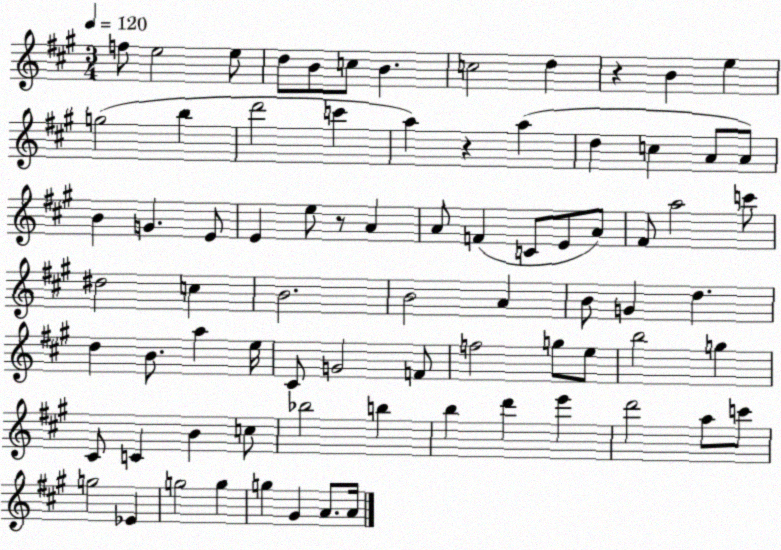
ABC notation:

X:1
T:
M:3/4
L:1/8
Q:1/4=120
K:A
=f e4 e | d B =c B3 | =c4 d2 | z2 B2 e2 |
(=g4 b2 | d'4 =c'2 | a2) z2 (a2 | d2 =c2 A A) |
B2 =G3 E | E2 e z A2 | A (=F2 =C E A) | F a4 =c' |
^d4 =c2 | B6 | B4 A2 | B =G2 d3 |
d2 B3/2 a2 e/2 | C =G4 =F | =f4 =g e | b4 =g2 |
C =C2 B2 =c | _b4 =b2 | b2 d'2 e'2 | d'4 a =c' |
=g4 _E2 | =g4 =g2 | =g2 ^G2 A3/2 A/2 |]